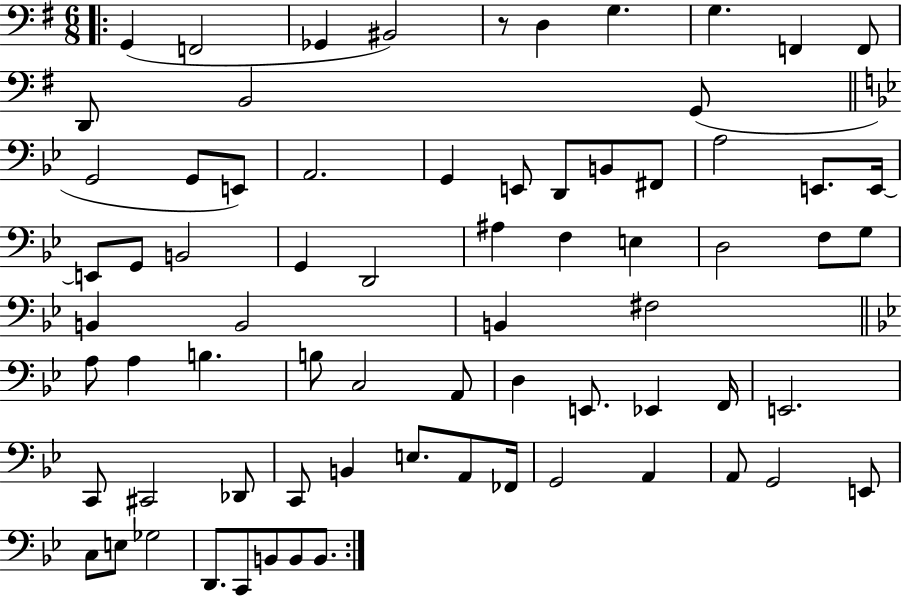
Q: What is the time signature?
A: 6/8